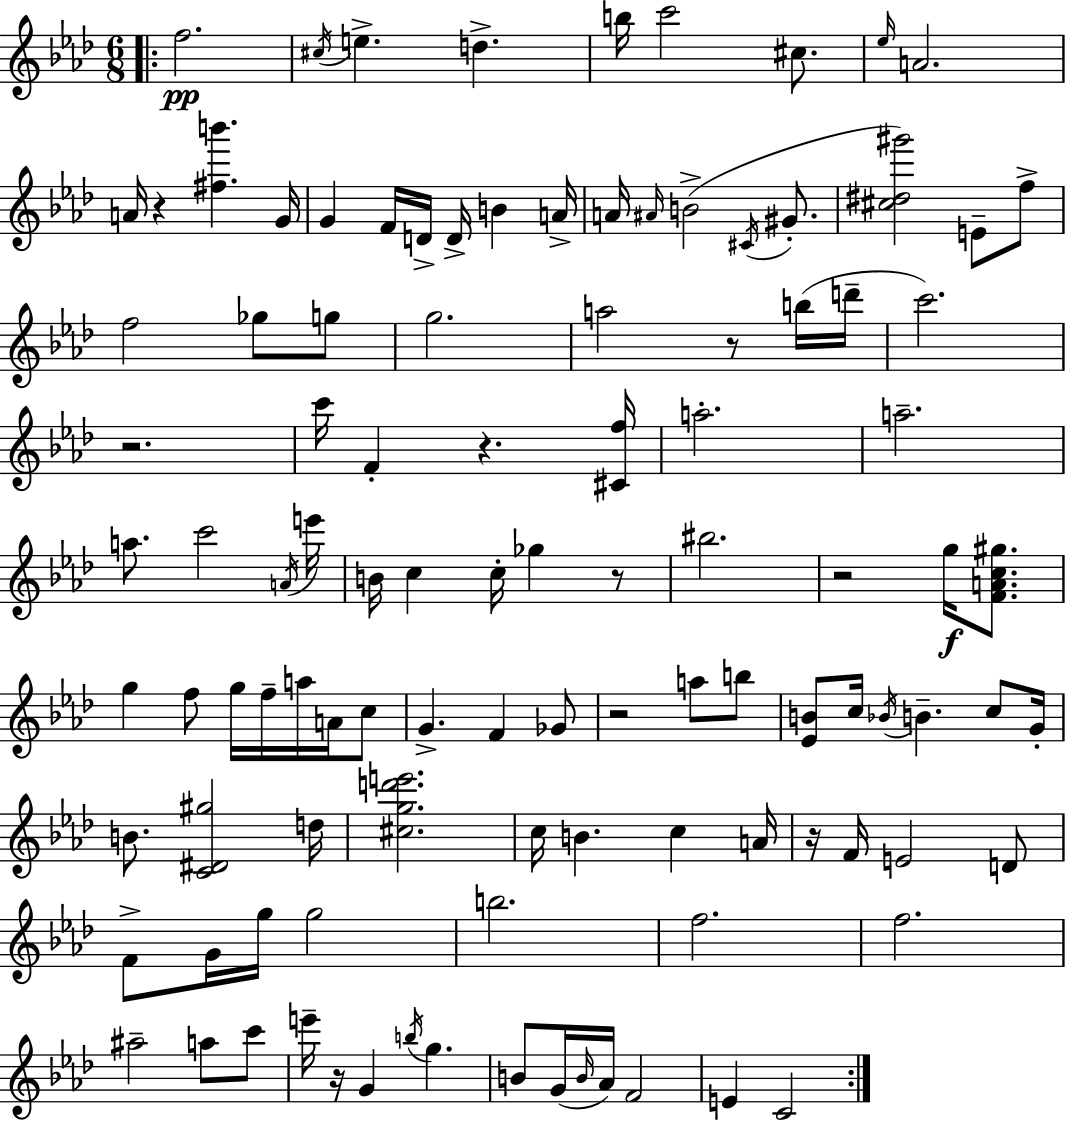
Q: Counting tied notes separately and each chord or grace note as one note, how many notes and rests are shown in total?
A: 109